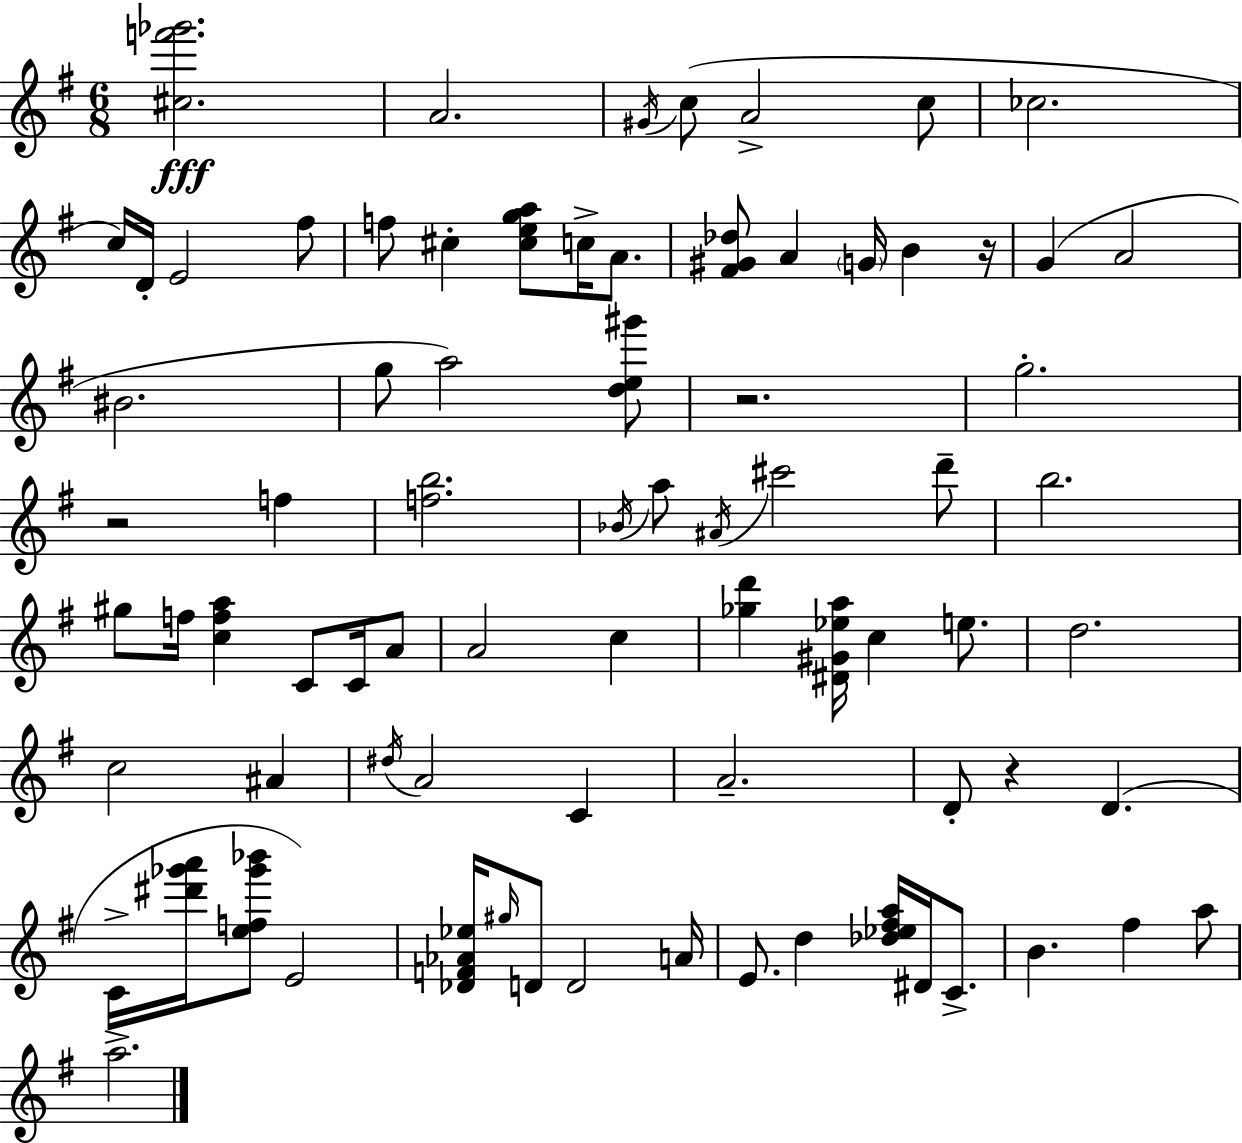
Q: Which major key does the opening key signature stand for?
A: G major